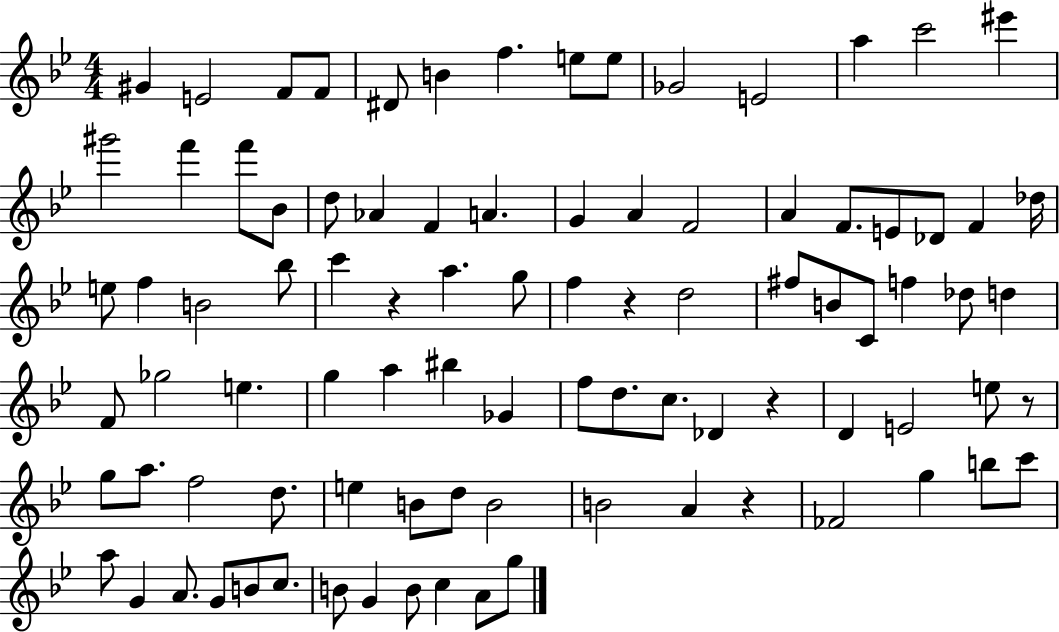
G#4/q E4/h F4/e F4/e D#4/e B4/q F5/q. E5/e E5/e Gb4/h E4/h A5/q C6/h E#6/q G#6/h F6/q F6/e Bb4/e D5/e Ab4/q F4/q A4/q. G4/q A4/q F4/h A4/q F4/e. E4/e Db4/e F4/q Db5/s E5/e F5/q B4/h Bb5/e C6/q R/q A5/q. G5/e F5/q R/q D5/h F#5/e B4/e C4/e F5/q Db5/e D5/q F4/e Gb5/h E5/q. G5/q A5/q B#5/q Gb4/q F5/e D5/e. C5/e. Db4/q R/q D4/q E4/h E5/e R/e G5/e A5/e. F5/h D5/e. E5/q B4/e D5/e B4/h B4/h A4/q R/q Fb4/h G5/q B5/e C6/e A5/e G4/q A4/e. G4/e B4/e C5/e. B4/e G4/q B4/e C5/q A4/e G5/e